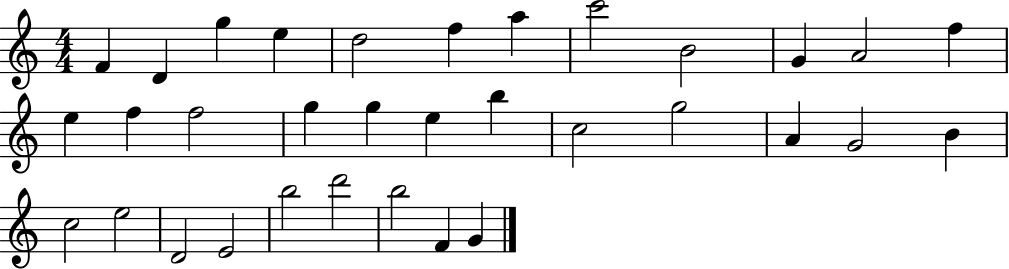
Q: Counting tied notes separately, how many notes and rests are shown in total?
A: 33